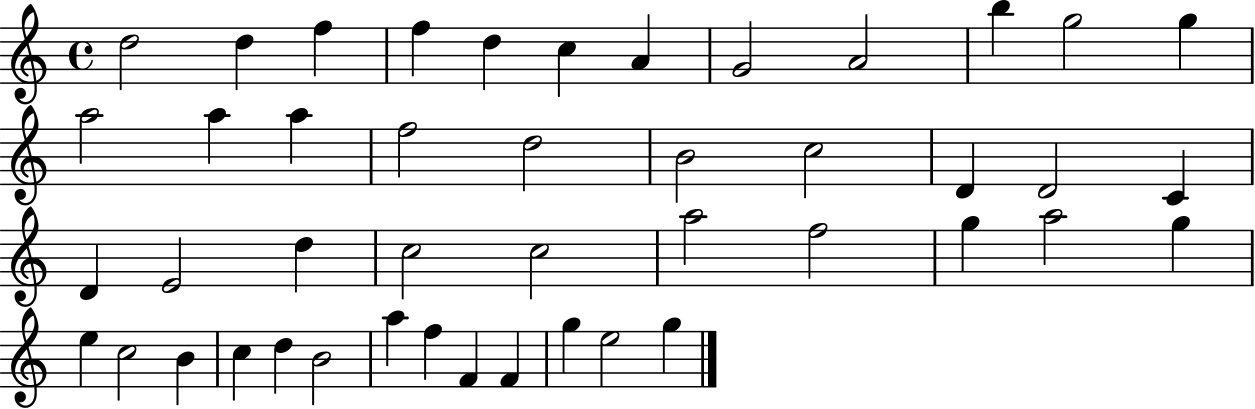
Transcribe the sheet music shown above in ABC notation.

X:1
T:
M:C
L:1/8
K:C
d4 d2 f2 | f2 d2 c2 A2 | G4 A4 | b2 g4 g2 |
a4 a2 a2 | f4 d4 | B4 c4 | D2 D4 C2 |
D2 E4 d2 | c4 c4 | a4 f4 | g2 a4 g2 |
e2 c4 B2 | c2 d2 B4 | a2 f2 F2 F2 | g2 e4 g2 |]